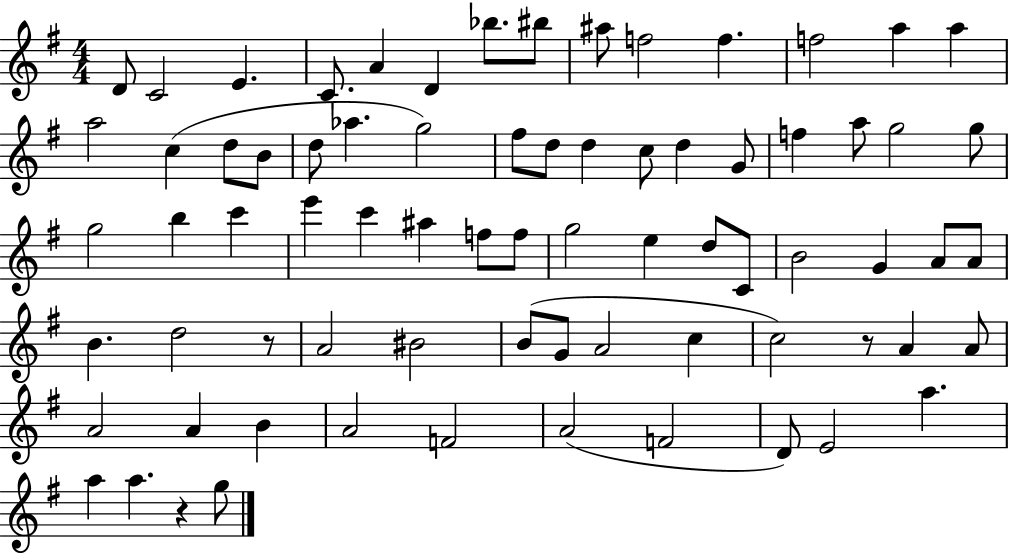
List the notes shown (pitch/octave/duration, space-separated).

D4/e C4/h E4/q. C4/e. A4/q D4/q Bb5/e. B#5/e A#5/e F5/h F5/q. F5/h A5/q A5/q A5/h C5/q D5/e B4/e D5/e Ab5/q. G5/h F#5/e D5/e D5/q C5/e D5/q G4/e F5/q A5/e G5/h G5/e G5/h B5/q C6/q E6/q C6/q A#5/q F5/e F5/e G5/h E5/q D5/e C4/e B4/h G4/q A4/e A4/e B4/q. D5/h R/e A4/h B#4/h B4/e G4/e A4/h C5/q C5/h R/e A4/q A4/e A4/h A4/q B4/q A4/h F4/h A4/h F4/h D4/e E4/h A5/q. A5/q A5/q. R/q G5/e